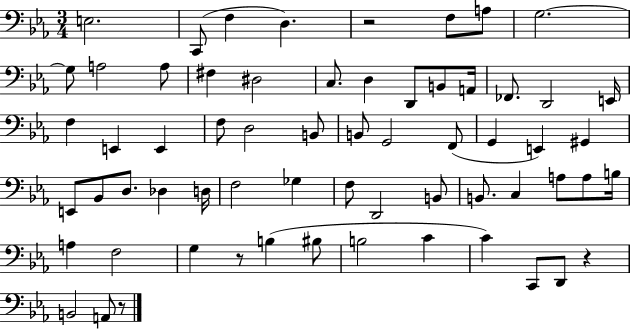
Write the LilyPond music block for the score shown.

{
  \clef bass
  \numericTimeSignature
  \time 3/4
  \key ees \major
  e2. | c,8( f4 d4.) | r2 f8 a8 | g2.~ | \break g8 a2 a8 | fis4 dis2 | c8. d4 d,8 b,8 a,16 | fes,8. d,2 e,16 | \break f4 e,4 e,4 | f8 d2 b,8 | b,8 g,2 f,8( | g,4 e,4) gis,4 | \break e,8 bes,8 d8. des4 d16 | f2 ges4 | f8 d,2 b,8 | b,8. c4 a8 a8 b16 | \break a4 f2 | g4 r8 b4( bis8 | b2 c'4 | c'4) c,8 d,8 r4 | \break b,2 a,8 r8 | \bar "|."
}